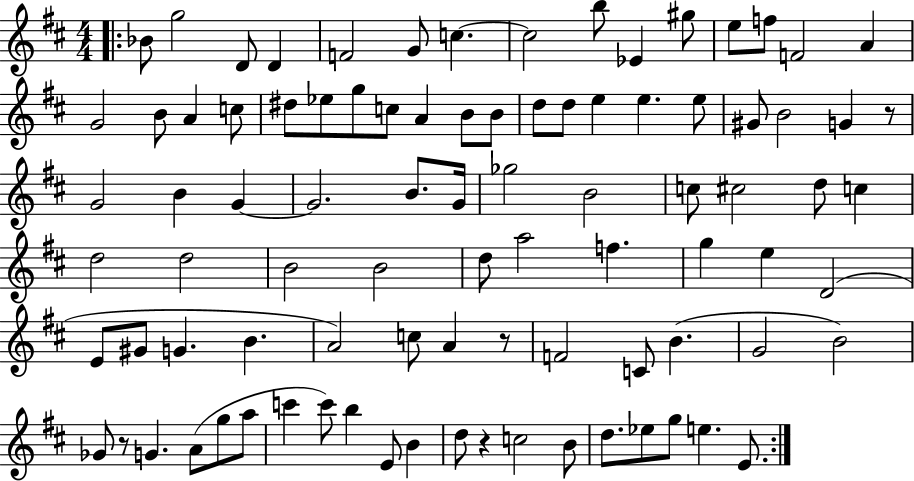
{
  \clef treble
  \numericTimeSignature
  \time 4/4
  \key d \major
  \repeat volta 2 { \bar ".|:" bes'8 g''2 d'8 d'4 | f'2 g'8 c''4.~ | c''2 b''8 ees'4 gis''8 | e''8 f''8 f'2 a'4 | \break g'2 b'8 a'4 c''8 | dis''8 ees''8 g''8 c''8 a'4 b'8 b'8 | d''8 d''8 e''4 e''4. e''8 | gis'8 b'2 g'4 r8 | \break g'2 b'4 g'4~ | g'2. b'8. g'16 | ges''2 b'2 | c''8 cis''2 d''8 c''4 | \break d''2 d''2 | b'2 b'2 | d''8 a''2 f''4. | g''4 e''4 d'2( | \break e'8 gis'8 g'4. b'4. | a'2) c''8 a'4 r8 | f'2 c'8 b'4.( | g'2 b'2) | \break ges'8 r8 g'4. a'8( g''8 a''8 | c'''4 c'''8) b''4 e'8 b'4 | d''8 r4 c''2 b'8 | d''8. ees''8 g''8 e''4. e'8. | \break }
}